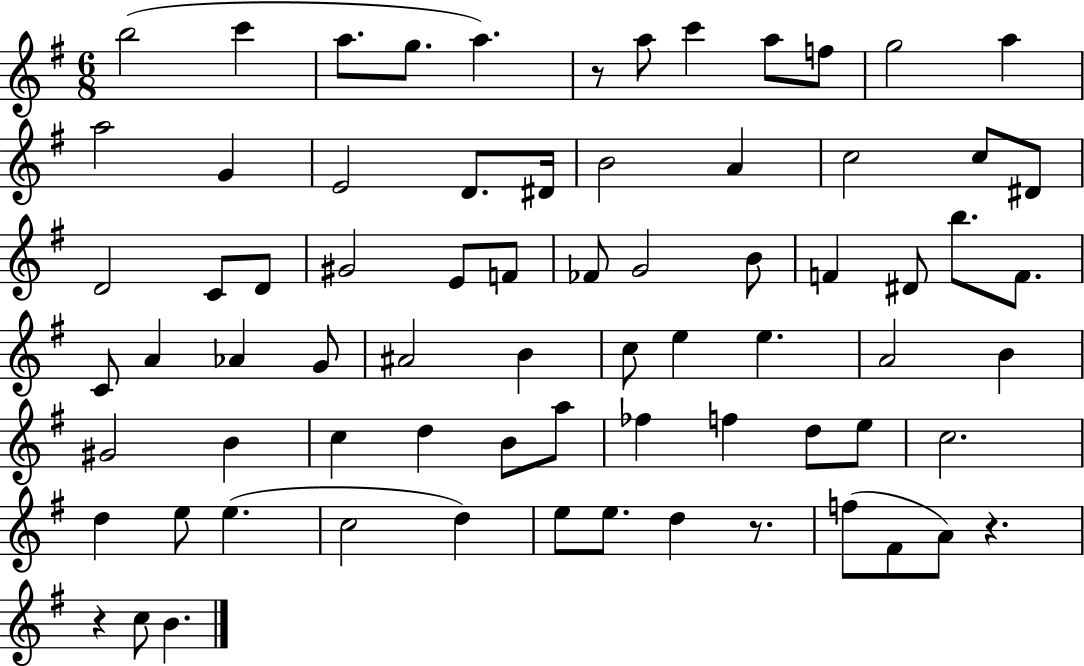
B5/h C6/q A5/e. G5/e. A5/q. R/e A5/e C6/q A5/e F5/e G5/h A5/q A5/h G4/q E4/h D4/e. D#4/s B4/h A4/q C5/h C5/e D#4/e D4/h C4/e D4/e G#4/h E4/e F4/e Fb4/e G4/h B4/e F4/q D#4/e B5/e. F4/e. C4/e A4/q Ab4/q G4/e A#4/h B4/q C5/e E5/q E5/q. A4/h B4/q G#4/h B4/q C5/q D5/q B4/e A5/e Fb5/q F5/q D5/e E5/e C5/h. D5/q E5/e E5/q. C5/h D5/q E5/e E5/e. D5/q R/e. F5/e F#4/e A4/e R/q. R/q C5/e B4/q.